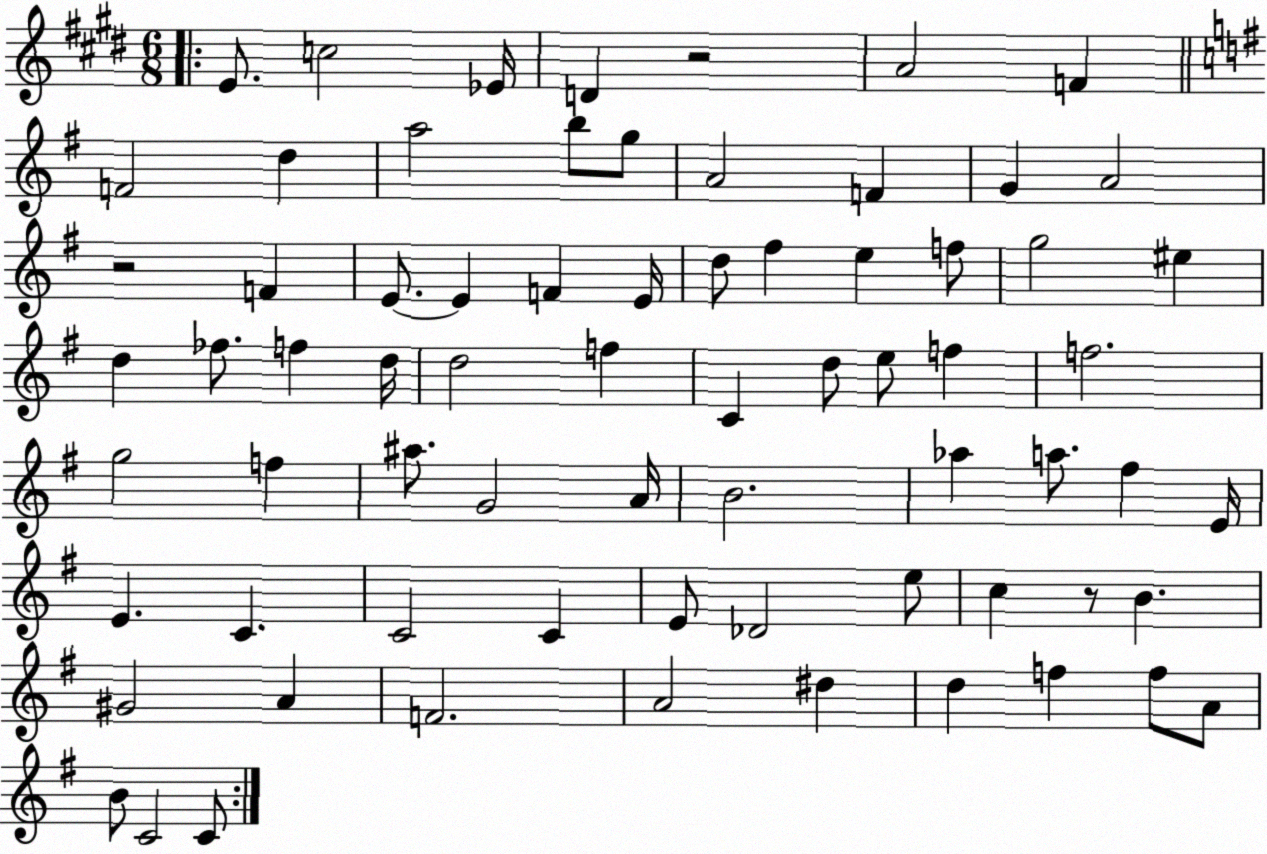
X:1
T:
M:6/8
L:1/8
K:E
|: E3/2 =c4 _E/2 | =D2 z4 | A4 =F2 ||
K:Em
=F4 d2 | a4 b g | A4 =F2 | G2 A4 |
z4 =F2 | E3/2- E2 =F2 E/2 | d f2 e2 =f | g4 ^e2 |
d2 _f3/2 =f2 d/2 | d4 =f2 | C2 d e =f2 | =f6 |
g4 =f2 | ^a3/2 G4 =A/2 | B6 | _a2 =a3/2 f2 E/2 |
E3 C3 | C4 C2 | E _D4 e | c2 z B3 |
^G4 A2 | =F6 | A4 ^d2 | d2 =f2 =f A |
B C4 C :|